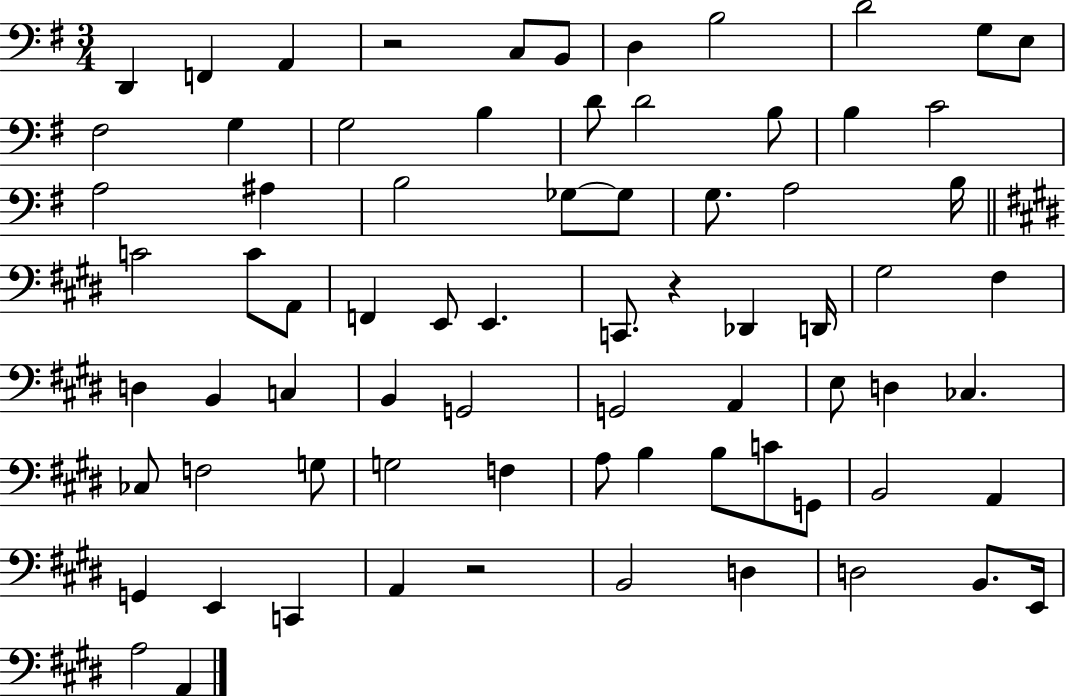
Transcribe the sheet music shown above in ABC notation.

X:1
T:
M:3/4
L:1/8
K:G clef=bass
D,,2 =F,,2 A,,2 | z4 C, B,, | D,2 B,4 | D4 G, E, |
F,4 G,2 | G,4 B,2 | D D4 B, | B,2 C4 |
A,4 ^A,2 | B,4 _G,- _G, | G,3/2 A,4 B,/2 ||
K:E clef=bass
=C4 =C A,, | =F,,2 E,, E,,3 | =C,,3/2 z2 _D,,2 =D,,/2 | G,4 F,2 |
=D,2 B,,2 =C,2 | B,,2 =G,,4 | =G,,4 A,,2 | E, =D,2 _C,3 |
_C, =F,4 =G, | =G,4 =F,2 | A, B,2 B, =C =G,, | B,,4 A,,2 |
=G,,2 E,,2 =C,,2 | A,,2 z4 | B,,4 =D,2 | =D,4 B,,3/2 E,,/2 |
A,4 A,,2 |]